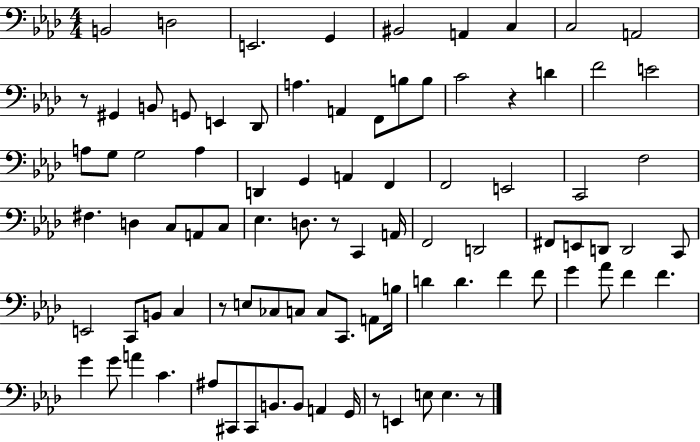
B2/h D3/h E2/h. G2/q B#2/h A2/q C3/q C3/h A2/h R/e G#2/q B2/e G2/e E2/q Db2/e A3/q. A2/q F2/e B3/e B3/e C4/h R/q D4/q F4/h E4/h A3/e G3/e G3/h A3/q D2/q G2/q A2/q F2/q F2/h E2/h C2/h F3/h F#3/q. D3/q C3/e A2/e C3/e Eb3/q. D3/e. R/e C2/q A2/s F2/h D2/h F#2/e E2/e D2/e D2/h C2/e E2/h C2/e B2/e C3/q R/e E3/e Cb3/e C3/e C3/e C2/e. A2/e B3/s D4/q D4/q. F4/q F4/e G4/q Ab4/e F4/q F4/q. G4/q G4/e A4/q C4/q. A#3/e C#2/e C#2/e B2/e. B2/e A2/q G2/s R/e E2/q E3/e E3/q. R/e